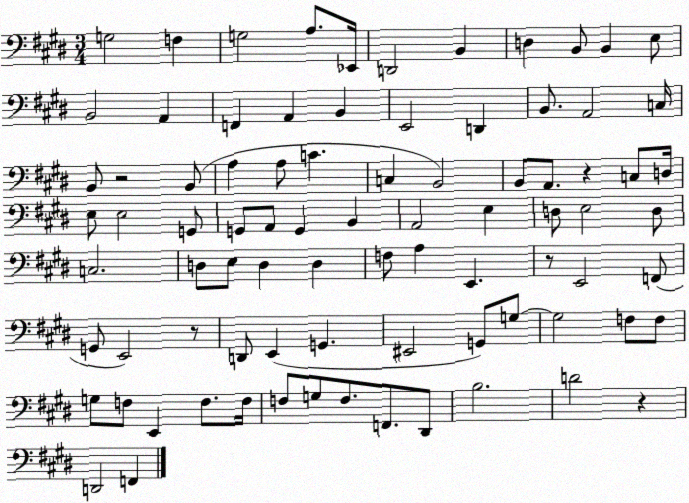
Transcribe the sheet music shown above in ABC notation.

X:1
T:
M:3/4
L:1/8
K:E clef=bass
=G,4 =F,2 | =G,4 A,3/2 _E,,/2 | =D,,4 B,,2 | =D,2 B,, B,,2 E, |
B,,4 A,,2 | =F,,2 A,,2 B,,2 | E,,4 =D,,2 | B,,3/2 A,,4 =C,/2 |
B,, z4 (B,, | A,2 A, =C3 | =C,2 B,,4) | B,, A,,3/2 z2 =C, =D,/2 |
E, E,4 =G,, | =G,, A,, =G,,2 B,,2 | A,,4 E,2 | =D, E,4 =D, |
=C,6 | =D, E, =D,2 =D,2 | =F, A,2 E,,3 | z E,,4 (=F,, |
=G,, E,,4) z | =D,, (E,,2 =G,,3 | ^E,,4 =G,,) =G,- | =G,4 =F, =F, |
=G, =F, E,,2 =F,3/2 =F,/2 | =F, =G, =F,3/2 =F,,3/2 D,, | B,6 | =D4 z2 |
=D,,4 =F,,2 |]